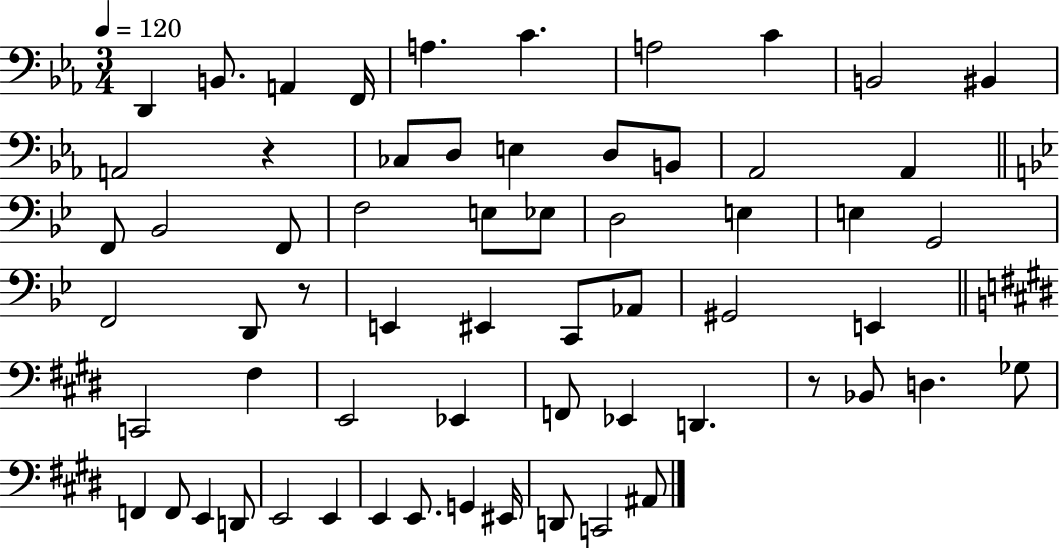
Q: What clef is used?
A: bass